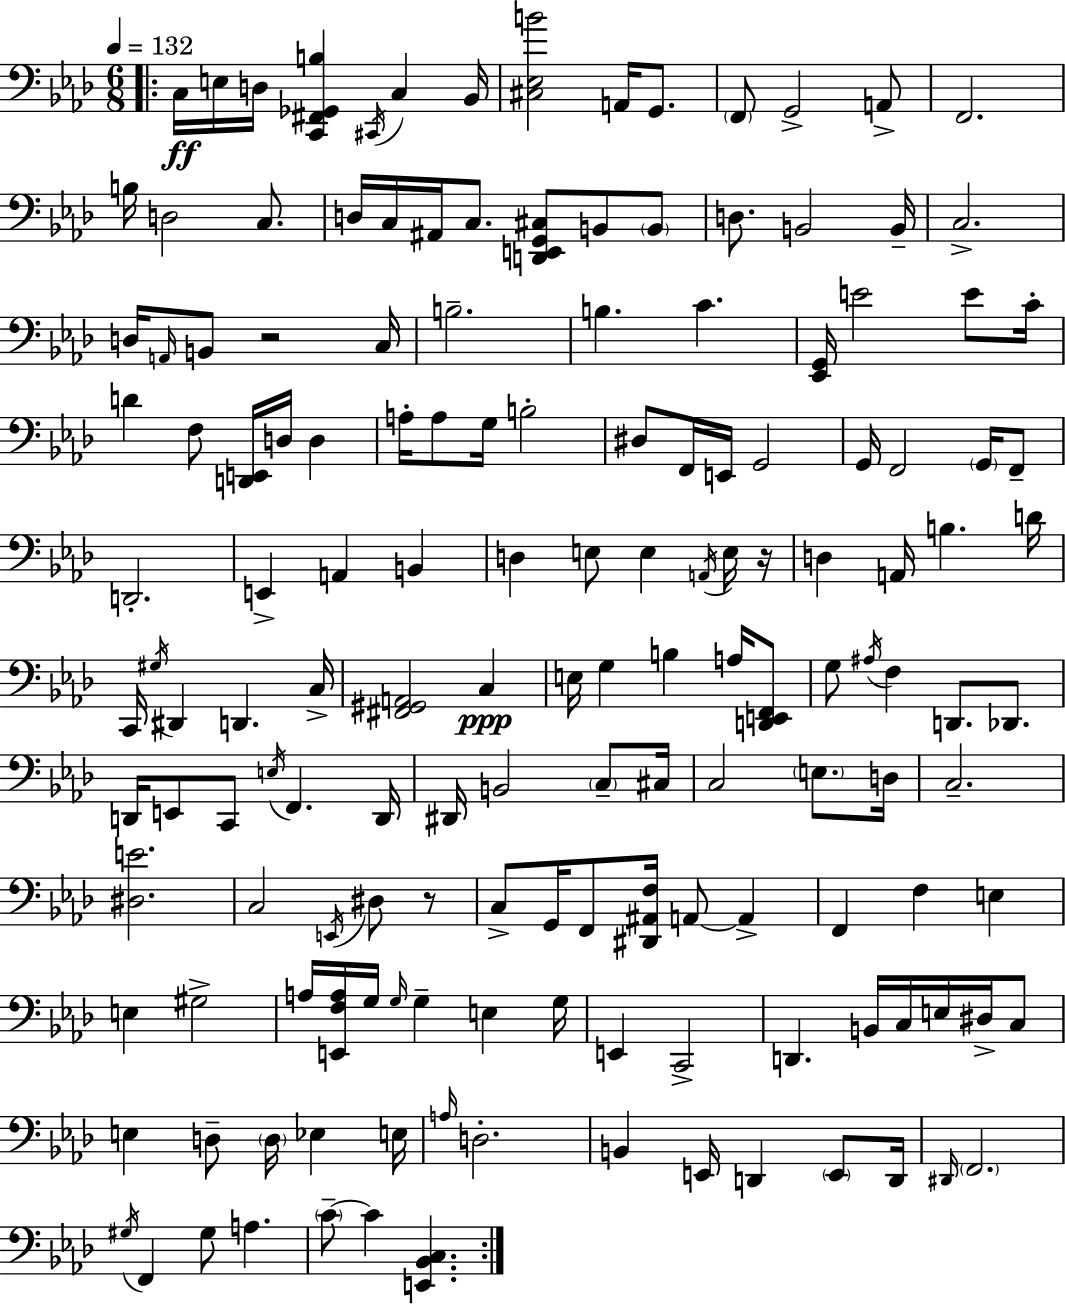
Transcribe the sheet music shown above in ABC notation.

X:1
T:
M:6/8
L:1/8
Q:1/4=132
K:Fm clef=bass
|: !ff!C,/2 =E,/2 =D,/2 [C,,^F,,_G,,=B,]2 {/^C,,/2} =C,2 _B,,/2 | [^C,E,=B]4 =A,,/2 G,,3/2 | F,, !accent!G,,4 !accent!=A,, | F,,6 |
=B,/2 =D,4 C,3/2 | =D,/2 C,/2 ^A,,/2 C,3/2 [=D,,=E,,G,,^C,] =B,, =B,, | =D,3/2 =B,,4 !tenuto!=B,,/2 | !accent!C,6 |
=D,/2 {=A,,/2} =B,, z4 C,/2 | !tenuto!=B,6 | =B,3 C3 | [E,,G,,]/2 =E4 =E .C/2 |
=D2 F, [=D,,=E,,]/2 =D,/2 =D,2 | .=A,/2 =A, G,/2 .=B,4 | ^D, F,,/2 =E,,/2 G,,4 | G,,/2 F,,4 G,,/2 !tenuto!F,, |
.=D,,6 | !accent!=E,,2 =A,,2 =B,,2 | =D,2 =E, =E,2 {/=A,,/2} =E,/2 z/2 | =D,2 =A,,/2 =B,3 =D/2 |
C,,/2 {/^G,/2} ^D,,2 =D,,3 !accent!C,/2 | [^F,,^G,,=A,,]4 !ppp!C,2 | =E,/2 G,2 =B,2 =A,/2 [=D,,=E,,F,,] | G, {/^A,/2} F,2 =D,,3/2 _D,,3/2 |
=D,,/2 =E,, C,, {/=E,/2} F,,3 =D,,/2 | ^D,,/2 =B,,4 !tenuto!C, ^C,/2 | C,4 =E,3/2 =D,/2 | !tenuto!C,6 |
[^D,=E]6 | C,4 {/=E,,/2} ^D, z | !accent!C, G,,/2 F,, [^D,,^A,,F,]/2 =A,,- !accent!=A,,2 | F,,2 F,2 =E,2 |
=E,2 !accent!^G,4 | =A,/2 [=E,,F,=A,]/2 G,/2 {G,/2} !tenuto!G,2 =E,2 G,/2 | =E,,2 !accent!C,,4 | =D,,3 =B,,/2 C,/2 =E,/2 !accent!^D,/2 C, |
=E,2 !tenuto!=D, =D,/2 _E,2 =E,/2 | {=A,/2} .=D,6 | =B,,2 =E,,/2 =D,,2 =E,, =D,,/2 | {^D,,/2} F,,6 |
{/^G,/2} F,,2 ^G, =A,3 | !tenuto!C- C2 [=E,,B,,C,]3 :|